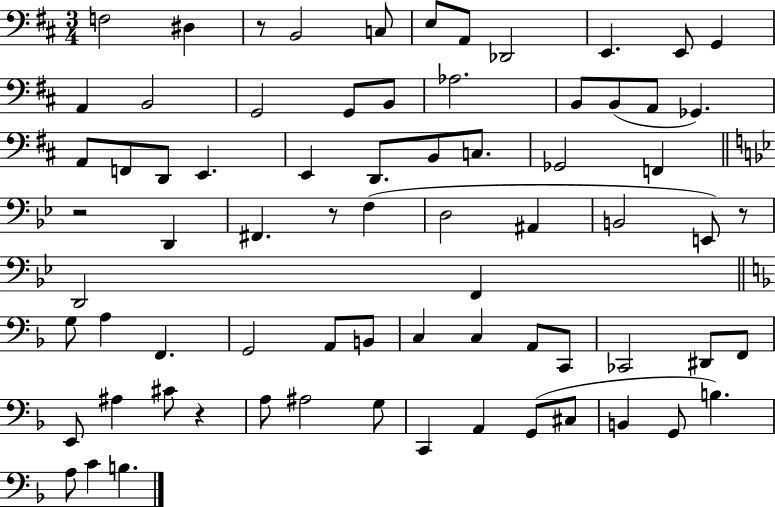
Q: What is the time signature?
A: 3/4